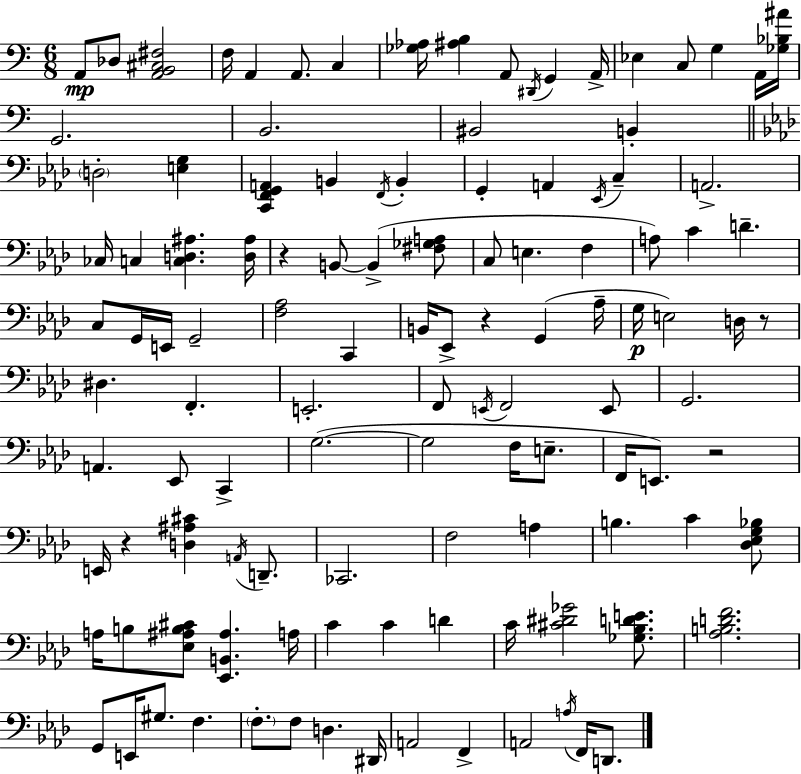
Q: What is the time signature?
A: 6/8